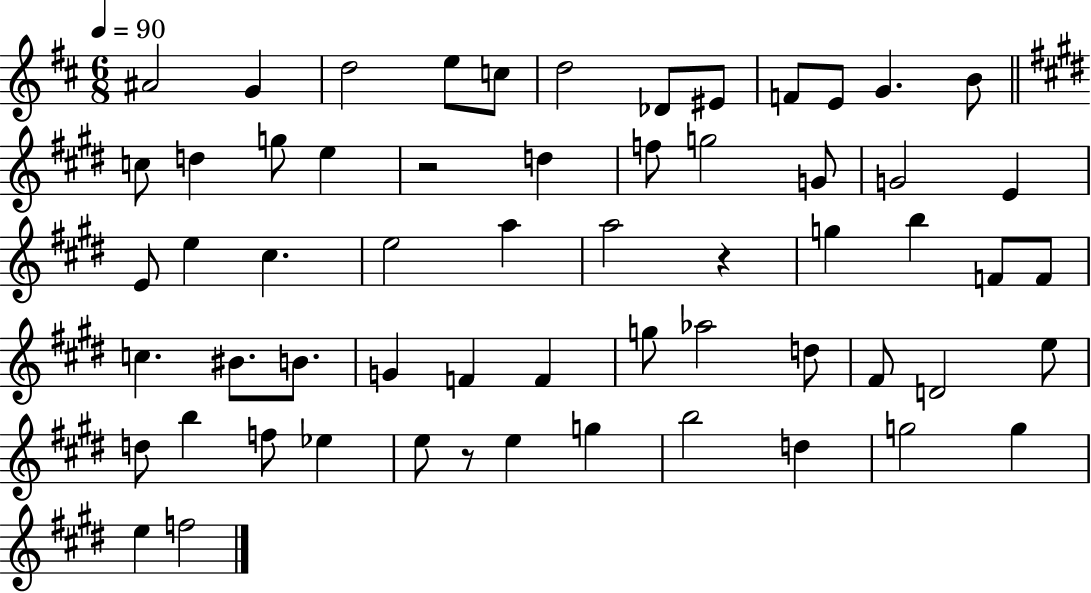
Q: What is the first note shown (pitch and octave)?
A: A#4